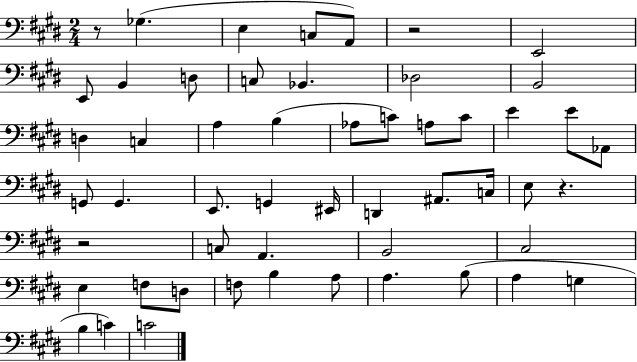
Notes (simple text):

R/e Gb3/q. E3/q C3/e A2/e R/h E2/h E2/e B2/q D3/e C3/e Bb2/q. Db3/h B2/h D3/q C3/q A3/q B3/q Ab3/e C4/e A3/e C4/e E4/q E4/e Ab2/e G2/e G2/q. E2/e. G2/q E#2/s D2/q A#2/e. C3/s E3/e R/q. R/h C3/e A2/q. B2/h C#3/h E3/q F3/e D3/e F3/e B3/q A3/e A3/q. B3/e A3/q G3/q B3/q C4/q C4/h